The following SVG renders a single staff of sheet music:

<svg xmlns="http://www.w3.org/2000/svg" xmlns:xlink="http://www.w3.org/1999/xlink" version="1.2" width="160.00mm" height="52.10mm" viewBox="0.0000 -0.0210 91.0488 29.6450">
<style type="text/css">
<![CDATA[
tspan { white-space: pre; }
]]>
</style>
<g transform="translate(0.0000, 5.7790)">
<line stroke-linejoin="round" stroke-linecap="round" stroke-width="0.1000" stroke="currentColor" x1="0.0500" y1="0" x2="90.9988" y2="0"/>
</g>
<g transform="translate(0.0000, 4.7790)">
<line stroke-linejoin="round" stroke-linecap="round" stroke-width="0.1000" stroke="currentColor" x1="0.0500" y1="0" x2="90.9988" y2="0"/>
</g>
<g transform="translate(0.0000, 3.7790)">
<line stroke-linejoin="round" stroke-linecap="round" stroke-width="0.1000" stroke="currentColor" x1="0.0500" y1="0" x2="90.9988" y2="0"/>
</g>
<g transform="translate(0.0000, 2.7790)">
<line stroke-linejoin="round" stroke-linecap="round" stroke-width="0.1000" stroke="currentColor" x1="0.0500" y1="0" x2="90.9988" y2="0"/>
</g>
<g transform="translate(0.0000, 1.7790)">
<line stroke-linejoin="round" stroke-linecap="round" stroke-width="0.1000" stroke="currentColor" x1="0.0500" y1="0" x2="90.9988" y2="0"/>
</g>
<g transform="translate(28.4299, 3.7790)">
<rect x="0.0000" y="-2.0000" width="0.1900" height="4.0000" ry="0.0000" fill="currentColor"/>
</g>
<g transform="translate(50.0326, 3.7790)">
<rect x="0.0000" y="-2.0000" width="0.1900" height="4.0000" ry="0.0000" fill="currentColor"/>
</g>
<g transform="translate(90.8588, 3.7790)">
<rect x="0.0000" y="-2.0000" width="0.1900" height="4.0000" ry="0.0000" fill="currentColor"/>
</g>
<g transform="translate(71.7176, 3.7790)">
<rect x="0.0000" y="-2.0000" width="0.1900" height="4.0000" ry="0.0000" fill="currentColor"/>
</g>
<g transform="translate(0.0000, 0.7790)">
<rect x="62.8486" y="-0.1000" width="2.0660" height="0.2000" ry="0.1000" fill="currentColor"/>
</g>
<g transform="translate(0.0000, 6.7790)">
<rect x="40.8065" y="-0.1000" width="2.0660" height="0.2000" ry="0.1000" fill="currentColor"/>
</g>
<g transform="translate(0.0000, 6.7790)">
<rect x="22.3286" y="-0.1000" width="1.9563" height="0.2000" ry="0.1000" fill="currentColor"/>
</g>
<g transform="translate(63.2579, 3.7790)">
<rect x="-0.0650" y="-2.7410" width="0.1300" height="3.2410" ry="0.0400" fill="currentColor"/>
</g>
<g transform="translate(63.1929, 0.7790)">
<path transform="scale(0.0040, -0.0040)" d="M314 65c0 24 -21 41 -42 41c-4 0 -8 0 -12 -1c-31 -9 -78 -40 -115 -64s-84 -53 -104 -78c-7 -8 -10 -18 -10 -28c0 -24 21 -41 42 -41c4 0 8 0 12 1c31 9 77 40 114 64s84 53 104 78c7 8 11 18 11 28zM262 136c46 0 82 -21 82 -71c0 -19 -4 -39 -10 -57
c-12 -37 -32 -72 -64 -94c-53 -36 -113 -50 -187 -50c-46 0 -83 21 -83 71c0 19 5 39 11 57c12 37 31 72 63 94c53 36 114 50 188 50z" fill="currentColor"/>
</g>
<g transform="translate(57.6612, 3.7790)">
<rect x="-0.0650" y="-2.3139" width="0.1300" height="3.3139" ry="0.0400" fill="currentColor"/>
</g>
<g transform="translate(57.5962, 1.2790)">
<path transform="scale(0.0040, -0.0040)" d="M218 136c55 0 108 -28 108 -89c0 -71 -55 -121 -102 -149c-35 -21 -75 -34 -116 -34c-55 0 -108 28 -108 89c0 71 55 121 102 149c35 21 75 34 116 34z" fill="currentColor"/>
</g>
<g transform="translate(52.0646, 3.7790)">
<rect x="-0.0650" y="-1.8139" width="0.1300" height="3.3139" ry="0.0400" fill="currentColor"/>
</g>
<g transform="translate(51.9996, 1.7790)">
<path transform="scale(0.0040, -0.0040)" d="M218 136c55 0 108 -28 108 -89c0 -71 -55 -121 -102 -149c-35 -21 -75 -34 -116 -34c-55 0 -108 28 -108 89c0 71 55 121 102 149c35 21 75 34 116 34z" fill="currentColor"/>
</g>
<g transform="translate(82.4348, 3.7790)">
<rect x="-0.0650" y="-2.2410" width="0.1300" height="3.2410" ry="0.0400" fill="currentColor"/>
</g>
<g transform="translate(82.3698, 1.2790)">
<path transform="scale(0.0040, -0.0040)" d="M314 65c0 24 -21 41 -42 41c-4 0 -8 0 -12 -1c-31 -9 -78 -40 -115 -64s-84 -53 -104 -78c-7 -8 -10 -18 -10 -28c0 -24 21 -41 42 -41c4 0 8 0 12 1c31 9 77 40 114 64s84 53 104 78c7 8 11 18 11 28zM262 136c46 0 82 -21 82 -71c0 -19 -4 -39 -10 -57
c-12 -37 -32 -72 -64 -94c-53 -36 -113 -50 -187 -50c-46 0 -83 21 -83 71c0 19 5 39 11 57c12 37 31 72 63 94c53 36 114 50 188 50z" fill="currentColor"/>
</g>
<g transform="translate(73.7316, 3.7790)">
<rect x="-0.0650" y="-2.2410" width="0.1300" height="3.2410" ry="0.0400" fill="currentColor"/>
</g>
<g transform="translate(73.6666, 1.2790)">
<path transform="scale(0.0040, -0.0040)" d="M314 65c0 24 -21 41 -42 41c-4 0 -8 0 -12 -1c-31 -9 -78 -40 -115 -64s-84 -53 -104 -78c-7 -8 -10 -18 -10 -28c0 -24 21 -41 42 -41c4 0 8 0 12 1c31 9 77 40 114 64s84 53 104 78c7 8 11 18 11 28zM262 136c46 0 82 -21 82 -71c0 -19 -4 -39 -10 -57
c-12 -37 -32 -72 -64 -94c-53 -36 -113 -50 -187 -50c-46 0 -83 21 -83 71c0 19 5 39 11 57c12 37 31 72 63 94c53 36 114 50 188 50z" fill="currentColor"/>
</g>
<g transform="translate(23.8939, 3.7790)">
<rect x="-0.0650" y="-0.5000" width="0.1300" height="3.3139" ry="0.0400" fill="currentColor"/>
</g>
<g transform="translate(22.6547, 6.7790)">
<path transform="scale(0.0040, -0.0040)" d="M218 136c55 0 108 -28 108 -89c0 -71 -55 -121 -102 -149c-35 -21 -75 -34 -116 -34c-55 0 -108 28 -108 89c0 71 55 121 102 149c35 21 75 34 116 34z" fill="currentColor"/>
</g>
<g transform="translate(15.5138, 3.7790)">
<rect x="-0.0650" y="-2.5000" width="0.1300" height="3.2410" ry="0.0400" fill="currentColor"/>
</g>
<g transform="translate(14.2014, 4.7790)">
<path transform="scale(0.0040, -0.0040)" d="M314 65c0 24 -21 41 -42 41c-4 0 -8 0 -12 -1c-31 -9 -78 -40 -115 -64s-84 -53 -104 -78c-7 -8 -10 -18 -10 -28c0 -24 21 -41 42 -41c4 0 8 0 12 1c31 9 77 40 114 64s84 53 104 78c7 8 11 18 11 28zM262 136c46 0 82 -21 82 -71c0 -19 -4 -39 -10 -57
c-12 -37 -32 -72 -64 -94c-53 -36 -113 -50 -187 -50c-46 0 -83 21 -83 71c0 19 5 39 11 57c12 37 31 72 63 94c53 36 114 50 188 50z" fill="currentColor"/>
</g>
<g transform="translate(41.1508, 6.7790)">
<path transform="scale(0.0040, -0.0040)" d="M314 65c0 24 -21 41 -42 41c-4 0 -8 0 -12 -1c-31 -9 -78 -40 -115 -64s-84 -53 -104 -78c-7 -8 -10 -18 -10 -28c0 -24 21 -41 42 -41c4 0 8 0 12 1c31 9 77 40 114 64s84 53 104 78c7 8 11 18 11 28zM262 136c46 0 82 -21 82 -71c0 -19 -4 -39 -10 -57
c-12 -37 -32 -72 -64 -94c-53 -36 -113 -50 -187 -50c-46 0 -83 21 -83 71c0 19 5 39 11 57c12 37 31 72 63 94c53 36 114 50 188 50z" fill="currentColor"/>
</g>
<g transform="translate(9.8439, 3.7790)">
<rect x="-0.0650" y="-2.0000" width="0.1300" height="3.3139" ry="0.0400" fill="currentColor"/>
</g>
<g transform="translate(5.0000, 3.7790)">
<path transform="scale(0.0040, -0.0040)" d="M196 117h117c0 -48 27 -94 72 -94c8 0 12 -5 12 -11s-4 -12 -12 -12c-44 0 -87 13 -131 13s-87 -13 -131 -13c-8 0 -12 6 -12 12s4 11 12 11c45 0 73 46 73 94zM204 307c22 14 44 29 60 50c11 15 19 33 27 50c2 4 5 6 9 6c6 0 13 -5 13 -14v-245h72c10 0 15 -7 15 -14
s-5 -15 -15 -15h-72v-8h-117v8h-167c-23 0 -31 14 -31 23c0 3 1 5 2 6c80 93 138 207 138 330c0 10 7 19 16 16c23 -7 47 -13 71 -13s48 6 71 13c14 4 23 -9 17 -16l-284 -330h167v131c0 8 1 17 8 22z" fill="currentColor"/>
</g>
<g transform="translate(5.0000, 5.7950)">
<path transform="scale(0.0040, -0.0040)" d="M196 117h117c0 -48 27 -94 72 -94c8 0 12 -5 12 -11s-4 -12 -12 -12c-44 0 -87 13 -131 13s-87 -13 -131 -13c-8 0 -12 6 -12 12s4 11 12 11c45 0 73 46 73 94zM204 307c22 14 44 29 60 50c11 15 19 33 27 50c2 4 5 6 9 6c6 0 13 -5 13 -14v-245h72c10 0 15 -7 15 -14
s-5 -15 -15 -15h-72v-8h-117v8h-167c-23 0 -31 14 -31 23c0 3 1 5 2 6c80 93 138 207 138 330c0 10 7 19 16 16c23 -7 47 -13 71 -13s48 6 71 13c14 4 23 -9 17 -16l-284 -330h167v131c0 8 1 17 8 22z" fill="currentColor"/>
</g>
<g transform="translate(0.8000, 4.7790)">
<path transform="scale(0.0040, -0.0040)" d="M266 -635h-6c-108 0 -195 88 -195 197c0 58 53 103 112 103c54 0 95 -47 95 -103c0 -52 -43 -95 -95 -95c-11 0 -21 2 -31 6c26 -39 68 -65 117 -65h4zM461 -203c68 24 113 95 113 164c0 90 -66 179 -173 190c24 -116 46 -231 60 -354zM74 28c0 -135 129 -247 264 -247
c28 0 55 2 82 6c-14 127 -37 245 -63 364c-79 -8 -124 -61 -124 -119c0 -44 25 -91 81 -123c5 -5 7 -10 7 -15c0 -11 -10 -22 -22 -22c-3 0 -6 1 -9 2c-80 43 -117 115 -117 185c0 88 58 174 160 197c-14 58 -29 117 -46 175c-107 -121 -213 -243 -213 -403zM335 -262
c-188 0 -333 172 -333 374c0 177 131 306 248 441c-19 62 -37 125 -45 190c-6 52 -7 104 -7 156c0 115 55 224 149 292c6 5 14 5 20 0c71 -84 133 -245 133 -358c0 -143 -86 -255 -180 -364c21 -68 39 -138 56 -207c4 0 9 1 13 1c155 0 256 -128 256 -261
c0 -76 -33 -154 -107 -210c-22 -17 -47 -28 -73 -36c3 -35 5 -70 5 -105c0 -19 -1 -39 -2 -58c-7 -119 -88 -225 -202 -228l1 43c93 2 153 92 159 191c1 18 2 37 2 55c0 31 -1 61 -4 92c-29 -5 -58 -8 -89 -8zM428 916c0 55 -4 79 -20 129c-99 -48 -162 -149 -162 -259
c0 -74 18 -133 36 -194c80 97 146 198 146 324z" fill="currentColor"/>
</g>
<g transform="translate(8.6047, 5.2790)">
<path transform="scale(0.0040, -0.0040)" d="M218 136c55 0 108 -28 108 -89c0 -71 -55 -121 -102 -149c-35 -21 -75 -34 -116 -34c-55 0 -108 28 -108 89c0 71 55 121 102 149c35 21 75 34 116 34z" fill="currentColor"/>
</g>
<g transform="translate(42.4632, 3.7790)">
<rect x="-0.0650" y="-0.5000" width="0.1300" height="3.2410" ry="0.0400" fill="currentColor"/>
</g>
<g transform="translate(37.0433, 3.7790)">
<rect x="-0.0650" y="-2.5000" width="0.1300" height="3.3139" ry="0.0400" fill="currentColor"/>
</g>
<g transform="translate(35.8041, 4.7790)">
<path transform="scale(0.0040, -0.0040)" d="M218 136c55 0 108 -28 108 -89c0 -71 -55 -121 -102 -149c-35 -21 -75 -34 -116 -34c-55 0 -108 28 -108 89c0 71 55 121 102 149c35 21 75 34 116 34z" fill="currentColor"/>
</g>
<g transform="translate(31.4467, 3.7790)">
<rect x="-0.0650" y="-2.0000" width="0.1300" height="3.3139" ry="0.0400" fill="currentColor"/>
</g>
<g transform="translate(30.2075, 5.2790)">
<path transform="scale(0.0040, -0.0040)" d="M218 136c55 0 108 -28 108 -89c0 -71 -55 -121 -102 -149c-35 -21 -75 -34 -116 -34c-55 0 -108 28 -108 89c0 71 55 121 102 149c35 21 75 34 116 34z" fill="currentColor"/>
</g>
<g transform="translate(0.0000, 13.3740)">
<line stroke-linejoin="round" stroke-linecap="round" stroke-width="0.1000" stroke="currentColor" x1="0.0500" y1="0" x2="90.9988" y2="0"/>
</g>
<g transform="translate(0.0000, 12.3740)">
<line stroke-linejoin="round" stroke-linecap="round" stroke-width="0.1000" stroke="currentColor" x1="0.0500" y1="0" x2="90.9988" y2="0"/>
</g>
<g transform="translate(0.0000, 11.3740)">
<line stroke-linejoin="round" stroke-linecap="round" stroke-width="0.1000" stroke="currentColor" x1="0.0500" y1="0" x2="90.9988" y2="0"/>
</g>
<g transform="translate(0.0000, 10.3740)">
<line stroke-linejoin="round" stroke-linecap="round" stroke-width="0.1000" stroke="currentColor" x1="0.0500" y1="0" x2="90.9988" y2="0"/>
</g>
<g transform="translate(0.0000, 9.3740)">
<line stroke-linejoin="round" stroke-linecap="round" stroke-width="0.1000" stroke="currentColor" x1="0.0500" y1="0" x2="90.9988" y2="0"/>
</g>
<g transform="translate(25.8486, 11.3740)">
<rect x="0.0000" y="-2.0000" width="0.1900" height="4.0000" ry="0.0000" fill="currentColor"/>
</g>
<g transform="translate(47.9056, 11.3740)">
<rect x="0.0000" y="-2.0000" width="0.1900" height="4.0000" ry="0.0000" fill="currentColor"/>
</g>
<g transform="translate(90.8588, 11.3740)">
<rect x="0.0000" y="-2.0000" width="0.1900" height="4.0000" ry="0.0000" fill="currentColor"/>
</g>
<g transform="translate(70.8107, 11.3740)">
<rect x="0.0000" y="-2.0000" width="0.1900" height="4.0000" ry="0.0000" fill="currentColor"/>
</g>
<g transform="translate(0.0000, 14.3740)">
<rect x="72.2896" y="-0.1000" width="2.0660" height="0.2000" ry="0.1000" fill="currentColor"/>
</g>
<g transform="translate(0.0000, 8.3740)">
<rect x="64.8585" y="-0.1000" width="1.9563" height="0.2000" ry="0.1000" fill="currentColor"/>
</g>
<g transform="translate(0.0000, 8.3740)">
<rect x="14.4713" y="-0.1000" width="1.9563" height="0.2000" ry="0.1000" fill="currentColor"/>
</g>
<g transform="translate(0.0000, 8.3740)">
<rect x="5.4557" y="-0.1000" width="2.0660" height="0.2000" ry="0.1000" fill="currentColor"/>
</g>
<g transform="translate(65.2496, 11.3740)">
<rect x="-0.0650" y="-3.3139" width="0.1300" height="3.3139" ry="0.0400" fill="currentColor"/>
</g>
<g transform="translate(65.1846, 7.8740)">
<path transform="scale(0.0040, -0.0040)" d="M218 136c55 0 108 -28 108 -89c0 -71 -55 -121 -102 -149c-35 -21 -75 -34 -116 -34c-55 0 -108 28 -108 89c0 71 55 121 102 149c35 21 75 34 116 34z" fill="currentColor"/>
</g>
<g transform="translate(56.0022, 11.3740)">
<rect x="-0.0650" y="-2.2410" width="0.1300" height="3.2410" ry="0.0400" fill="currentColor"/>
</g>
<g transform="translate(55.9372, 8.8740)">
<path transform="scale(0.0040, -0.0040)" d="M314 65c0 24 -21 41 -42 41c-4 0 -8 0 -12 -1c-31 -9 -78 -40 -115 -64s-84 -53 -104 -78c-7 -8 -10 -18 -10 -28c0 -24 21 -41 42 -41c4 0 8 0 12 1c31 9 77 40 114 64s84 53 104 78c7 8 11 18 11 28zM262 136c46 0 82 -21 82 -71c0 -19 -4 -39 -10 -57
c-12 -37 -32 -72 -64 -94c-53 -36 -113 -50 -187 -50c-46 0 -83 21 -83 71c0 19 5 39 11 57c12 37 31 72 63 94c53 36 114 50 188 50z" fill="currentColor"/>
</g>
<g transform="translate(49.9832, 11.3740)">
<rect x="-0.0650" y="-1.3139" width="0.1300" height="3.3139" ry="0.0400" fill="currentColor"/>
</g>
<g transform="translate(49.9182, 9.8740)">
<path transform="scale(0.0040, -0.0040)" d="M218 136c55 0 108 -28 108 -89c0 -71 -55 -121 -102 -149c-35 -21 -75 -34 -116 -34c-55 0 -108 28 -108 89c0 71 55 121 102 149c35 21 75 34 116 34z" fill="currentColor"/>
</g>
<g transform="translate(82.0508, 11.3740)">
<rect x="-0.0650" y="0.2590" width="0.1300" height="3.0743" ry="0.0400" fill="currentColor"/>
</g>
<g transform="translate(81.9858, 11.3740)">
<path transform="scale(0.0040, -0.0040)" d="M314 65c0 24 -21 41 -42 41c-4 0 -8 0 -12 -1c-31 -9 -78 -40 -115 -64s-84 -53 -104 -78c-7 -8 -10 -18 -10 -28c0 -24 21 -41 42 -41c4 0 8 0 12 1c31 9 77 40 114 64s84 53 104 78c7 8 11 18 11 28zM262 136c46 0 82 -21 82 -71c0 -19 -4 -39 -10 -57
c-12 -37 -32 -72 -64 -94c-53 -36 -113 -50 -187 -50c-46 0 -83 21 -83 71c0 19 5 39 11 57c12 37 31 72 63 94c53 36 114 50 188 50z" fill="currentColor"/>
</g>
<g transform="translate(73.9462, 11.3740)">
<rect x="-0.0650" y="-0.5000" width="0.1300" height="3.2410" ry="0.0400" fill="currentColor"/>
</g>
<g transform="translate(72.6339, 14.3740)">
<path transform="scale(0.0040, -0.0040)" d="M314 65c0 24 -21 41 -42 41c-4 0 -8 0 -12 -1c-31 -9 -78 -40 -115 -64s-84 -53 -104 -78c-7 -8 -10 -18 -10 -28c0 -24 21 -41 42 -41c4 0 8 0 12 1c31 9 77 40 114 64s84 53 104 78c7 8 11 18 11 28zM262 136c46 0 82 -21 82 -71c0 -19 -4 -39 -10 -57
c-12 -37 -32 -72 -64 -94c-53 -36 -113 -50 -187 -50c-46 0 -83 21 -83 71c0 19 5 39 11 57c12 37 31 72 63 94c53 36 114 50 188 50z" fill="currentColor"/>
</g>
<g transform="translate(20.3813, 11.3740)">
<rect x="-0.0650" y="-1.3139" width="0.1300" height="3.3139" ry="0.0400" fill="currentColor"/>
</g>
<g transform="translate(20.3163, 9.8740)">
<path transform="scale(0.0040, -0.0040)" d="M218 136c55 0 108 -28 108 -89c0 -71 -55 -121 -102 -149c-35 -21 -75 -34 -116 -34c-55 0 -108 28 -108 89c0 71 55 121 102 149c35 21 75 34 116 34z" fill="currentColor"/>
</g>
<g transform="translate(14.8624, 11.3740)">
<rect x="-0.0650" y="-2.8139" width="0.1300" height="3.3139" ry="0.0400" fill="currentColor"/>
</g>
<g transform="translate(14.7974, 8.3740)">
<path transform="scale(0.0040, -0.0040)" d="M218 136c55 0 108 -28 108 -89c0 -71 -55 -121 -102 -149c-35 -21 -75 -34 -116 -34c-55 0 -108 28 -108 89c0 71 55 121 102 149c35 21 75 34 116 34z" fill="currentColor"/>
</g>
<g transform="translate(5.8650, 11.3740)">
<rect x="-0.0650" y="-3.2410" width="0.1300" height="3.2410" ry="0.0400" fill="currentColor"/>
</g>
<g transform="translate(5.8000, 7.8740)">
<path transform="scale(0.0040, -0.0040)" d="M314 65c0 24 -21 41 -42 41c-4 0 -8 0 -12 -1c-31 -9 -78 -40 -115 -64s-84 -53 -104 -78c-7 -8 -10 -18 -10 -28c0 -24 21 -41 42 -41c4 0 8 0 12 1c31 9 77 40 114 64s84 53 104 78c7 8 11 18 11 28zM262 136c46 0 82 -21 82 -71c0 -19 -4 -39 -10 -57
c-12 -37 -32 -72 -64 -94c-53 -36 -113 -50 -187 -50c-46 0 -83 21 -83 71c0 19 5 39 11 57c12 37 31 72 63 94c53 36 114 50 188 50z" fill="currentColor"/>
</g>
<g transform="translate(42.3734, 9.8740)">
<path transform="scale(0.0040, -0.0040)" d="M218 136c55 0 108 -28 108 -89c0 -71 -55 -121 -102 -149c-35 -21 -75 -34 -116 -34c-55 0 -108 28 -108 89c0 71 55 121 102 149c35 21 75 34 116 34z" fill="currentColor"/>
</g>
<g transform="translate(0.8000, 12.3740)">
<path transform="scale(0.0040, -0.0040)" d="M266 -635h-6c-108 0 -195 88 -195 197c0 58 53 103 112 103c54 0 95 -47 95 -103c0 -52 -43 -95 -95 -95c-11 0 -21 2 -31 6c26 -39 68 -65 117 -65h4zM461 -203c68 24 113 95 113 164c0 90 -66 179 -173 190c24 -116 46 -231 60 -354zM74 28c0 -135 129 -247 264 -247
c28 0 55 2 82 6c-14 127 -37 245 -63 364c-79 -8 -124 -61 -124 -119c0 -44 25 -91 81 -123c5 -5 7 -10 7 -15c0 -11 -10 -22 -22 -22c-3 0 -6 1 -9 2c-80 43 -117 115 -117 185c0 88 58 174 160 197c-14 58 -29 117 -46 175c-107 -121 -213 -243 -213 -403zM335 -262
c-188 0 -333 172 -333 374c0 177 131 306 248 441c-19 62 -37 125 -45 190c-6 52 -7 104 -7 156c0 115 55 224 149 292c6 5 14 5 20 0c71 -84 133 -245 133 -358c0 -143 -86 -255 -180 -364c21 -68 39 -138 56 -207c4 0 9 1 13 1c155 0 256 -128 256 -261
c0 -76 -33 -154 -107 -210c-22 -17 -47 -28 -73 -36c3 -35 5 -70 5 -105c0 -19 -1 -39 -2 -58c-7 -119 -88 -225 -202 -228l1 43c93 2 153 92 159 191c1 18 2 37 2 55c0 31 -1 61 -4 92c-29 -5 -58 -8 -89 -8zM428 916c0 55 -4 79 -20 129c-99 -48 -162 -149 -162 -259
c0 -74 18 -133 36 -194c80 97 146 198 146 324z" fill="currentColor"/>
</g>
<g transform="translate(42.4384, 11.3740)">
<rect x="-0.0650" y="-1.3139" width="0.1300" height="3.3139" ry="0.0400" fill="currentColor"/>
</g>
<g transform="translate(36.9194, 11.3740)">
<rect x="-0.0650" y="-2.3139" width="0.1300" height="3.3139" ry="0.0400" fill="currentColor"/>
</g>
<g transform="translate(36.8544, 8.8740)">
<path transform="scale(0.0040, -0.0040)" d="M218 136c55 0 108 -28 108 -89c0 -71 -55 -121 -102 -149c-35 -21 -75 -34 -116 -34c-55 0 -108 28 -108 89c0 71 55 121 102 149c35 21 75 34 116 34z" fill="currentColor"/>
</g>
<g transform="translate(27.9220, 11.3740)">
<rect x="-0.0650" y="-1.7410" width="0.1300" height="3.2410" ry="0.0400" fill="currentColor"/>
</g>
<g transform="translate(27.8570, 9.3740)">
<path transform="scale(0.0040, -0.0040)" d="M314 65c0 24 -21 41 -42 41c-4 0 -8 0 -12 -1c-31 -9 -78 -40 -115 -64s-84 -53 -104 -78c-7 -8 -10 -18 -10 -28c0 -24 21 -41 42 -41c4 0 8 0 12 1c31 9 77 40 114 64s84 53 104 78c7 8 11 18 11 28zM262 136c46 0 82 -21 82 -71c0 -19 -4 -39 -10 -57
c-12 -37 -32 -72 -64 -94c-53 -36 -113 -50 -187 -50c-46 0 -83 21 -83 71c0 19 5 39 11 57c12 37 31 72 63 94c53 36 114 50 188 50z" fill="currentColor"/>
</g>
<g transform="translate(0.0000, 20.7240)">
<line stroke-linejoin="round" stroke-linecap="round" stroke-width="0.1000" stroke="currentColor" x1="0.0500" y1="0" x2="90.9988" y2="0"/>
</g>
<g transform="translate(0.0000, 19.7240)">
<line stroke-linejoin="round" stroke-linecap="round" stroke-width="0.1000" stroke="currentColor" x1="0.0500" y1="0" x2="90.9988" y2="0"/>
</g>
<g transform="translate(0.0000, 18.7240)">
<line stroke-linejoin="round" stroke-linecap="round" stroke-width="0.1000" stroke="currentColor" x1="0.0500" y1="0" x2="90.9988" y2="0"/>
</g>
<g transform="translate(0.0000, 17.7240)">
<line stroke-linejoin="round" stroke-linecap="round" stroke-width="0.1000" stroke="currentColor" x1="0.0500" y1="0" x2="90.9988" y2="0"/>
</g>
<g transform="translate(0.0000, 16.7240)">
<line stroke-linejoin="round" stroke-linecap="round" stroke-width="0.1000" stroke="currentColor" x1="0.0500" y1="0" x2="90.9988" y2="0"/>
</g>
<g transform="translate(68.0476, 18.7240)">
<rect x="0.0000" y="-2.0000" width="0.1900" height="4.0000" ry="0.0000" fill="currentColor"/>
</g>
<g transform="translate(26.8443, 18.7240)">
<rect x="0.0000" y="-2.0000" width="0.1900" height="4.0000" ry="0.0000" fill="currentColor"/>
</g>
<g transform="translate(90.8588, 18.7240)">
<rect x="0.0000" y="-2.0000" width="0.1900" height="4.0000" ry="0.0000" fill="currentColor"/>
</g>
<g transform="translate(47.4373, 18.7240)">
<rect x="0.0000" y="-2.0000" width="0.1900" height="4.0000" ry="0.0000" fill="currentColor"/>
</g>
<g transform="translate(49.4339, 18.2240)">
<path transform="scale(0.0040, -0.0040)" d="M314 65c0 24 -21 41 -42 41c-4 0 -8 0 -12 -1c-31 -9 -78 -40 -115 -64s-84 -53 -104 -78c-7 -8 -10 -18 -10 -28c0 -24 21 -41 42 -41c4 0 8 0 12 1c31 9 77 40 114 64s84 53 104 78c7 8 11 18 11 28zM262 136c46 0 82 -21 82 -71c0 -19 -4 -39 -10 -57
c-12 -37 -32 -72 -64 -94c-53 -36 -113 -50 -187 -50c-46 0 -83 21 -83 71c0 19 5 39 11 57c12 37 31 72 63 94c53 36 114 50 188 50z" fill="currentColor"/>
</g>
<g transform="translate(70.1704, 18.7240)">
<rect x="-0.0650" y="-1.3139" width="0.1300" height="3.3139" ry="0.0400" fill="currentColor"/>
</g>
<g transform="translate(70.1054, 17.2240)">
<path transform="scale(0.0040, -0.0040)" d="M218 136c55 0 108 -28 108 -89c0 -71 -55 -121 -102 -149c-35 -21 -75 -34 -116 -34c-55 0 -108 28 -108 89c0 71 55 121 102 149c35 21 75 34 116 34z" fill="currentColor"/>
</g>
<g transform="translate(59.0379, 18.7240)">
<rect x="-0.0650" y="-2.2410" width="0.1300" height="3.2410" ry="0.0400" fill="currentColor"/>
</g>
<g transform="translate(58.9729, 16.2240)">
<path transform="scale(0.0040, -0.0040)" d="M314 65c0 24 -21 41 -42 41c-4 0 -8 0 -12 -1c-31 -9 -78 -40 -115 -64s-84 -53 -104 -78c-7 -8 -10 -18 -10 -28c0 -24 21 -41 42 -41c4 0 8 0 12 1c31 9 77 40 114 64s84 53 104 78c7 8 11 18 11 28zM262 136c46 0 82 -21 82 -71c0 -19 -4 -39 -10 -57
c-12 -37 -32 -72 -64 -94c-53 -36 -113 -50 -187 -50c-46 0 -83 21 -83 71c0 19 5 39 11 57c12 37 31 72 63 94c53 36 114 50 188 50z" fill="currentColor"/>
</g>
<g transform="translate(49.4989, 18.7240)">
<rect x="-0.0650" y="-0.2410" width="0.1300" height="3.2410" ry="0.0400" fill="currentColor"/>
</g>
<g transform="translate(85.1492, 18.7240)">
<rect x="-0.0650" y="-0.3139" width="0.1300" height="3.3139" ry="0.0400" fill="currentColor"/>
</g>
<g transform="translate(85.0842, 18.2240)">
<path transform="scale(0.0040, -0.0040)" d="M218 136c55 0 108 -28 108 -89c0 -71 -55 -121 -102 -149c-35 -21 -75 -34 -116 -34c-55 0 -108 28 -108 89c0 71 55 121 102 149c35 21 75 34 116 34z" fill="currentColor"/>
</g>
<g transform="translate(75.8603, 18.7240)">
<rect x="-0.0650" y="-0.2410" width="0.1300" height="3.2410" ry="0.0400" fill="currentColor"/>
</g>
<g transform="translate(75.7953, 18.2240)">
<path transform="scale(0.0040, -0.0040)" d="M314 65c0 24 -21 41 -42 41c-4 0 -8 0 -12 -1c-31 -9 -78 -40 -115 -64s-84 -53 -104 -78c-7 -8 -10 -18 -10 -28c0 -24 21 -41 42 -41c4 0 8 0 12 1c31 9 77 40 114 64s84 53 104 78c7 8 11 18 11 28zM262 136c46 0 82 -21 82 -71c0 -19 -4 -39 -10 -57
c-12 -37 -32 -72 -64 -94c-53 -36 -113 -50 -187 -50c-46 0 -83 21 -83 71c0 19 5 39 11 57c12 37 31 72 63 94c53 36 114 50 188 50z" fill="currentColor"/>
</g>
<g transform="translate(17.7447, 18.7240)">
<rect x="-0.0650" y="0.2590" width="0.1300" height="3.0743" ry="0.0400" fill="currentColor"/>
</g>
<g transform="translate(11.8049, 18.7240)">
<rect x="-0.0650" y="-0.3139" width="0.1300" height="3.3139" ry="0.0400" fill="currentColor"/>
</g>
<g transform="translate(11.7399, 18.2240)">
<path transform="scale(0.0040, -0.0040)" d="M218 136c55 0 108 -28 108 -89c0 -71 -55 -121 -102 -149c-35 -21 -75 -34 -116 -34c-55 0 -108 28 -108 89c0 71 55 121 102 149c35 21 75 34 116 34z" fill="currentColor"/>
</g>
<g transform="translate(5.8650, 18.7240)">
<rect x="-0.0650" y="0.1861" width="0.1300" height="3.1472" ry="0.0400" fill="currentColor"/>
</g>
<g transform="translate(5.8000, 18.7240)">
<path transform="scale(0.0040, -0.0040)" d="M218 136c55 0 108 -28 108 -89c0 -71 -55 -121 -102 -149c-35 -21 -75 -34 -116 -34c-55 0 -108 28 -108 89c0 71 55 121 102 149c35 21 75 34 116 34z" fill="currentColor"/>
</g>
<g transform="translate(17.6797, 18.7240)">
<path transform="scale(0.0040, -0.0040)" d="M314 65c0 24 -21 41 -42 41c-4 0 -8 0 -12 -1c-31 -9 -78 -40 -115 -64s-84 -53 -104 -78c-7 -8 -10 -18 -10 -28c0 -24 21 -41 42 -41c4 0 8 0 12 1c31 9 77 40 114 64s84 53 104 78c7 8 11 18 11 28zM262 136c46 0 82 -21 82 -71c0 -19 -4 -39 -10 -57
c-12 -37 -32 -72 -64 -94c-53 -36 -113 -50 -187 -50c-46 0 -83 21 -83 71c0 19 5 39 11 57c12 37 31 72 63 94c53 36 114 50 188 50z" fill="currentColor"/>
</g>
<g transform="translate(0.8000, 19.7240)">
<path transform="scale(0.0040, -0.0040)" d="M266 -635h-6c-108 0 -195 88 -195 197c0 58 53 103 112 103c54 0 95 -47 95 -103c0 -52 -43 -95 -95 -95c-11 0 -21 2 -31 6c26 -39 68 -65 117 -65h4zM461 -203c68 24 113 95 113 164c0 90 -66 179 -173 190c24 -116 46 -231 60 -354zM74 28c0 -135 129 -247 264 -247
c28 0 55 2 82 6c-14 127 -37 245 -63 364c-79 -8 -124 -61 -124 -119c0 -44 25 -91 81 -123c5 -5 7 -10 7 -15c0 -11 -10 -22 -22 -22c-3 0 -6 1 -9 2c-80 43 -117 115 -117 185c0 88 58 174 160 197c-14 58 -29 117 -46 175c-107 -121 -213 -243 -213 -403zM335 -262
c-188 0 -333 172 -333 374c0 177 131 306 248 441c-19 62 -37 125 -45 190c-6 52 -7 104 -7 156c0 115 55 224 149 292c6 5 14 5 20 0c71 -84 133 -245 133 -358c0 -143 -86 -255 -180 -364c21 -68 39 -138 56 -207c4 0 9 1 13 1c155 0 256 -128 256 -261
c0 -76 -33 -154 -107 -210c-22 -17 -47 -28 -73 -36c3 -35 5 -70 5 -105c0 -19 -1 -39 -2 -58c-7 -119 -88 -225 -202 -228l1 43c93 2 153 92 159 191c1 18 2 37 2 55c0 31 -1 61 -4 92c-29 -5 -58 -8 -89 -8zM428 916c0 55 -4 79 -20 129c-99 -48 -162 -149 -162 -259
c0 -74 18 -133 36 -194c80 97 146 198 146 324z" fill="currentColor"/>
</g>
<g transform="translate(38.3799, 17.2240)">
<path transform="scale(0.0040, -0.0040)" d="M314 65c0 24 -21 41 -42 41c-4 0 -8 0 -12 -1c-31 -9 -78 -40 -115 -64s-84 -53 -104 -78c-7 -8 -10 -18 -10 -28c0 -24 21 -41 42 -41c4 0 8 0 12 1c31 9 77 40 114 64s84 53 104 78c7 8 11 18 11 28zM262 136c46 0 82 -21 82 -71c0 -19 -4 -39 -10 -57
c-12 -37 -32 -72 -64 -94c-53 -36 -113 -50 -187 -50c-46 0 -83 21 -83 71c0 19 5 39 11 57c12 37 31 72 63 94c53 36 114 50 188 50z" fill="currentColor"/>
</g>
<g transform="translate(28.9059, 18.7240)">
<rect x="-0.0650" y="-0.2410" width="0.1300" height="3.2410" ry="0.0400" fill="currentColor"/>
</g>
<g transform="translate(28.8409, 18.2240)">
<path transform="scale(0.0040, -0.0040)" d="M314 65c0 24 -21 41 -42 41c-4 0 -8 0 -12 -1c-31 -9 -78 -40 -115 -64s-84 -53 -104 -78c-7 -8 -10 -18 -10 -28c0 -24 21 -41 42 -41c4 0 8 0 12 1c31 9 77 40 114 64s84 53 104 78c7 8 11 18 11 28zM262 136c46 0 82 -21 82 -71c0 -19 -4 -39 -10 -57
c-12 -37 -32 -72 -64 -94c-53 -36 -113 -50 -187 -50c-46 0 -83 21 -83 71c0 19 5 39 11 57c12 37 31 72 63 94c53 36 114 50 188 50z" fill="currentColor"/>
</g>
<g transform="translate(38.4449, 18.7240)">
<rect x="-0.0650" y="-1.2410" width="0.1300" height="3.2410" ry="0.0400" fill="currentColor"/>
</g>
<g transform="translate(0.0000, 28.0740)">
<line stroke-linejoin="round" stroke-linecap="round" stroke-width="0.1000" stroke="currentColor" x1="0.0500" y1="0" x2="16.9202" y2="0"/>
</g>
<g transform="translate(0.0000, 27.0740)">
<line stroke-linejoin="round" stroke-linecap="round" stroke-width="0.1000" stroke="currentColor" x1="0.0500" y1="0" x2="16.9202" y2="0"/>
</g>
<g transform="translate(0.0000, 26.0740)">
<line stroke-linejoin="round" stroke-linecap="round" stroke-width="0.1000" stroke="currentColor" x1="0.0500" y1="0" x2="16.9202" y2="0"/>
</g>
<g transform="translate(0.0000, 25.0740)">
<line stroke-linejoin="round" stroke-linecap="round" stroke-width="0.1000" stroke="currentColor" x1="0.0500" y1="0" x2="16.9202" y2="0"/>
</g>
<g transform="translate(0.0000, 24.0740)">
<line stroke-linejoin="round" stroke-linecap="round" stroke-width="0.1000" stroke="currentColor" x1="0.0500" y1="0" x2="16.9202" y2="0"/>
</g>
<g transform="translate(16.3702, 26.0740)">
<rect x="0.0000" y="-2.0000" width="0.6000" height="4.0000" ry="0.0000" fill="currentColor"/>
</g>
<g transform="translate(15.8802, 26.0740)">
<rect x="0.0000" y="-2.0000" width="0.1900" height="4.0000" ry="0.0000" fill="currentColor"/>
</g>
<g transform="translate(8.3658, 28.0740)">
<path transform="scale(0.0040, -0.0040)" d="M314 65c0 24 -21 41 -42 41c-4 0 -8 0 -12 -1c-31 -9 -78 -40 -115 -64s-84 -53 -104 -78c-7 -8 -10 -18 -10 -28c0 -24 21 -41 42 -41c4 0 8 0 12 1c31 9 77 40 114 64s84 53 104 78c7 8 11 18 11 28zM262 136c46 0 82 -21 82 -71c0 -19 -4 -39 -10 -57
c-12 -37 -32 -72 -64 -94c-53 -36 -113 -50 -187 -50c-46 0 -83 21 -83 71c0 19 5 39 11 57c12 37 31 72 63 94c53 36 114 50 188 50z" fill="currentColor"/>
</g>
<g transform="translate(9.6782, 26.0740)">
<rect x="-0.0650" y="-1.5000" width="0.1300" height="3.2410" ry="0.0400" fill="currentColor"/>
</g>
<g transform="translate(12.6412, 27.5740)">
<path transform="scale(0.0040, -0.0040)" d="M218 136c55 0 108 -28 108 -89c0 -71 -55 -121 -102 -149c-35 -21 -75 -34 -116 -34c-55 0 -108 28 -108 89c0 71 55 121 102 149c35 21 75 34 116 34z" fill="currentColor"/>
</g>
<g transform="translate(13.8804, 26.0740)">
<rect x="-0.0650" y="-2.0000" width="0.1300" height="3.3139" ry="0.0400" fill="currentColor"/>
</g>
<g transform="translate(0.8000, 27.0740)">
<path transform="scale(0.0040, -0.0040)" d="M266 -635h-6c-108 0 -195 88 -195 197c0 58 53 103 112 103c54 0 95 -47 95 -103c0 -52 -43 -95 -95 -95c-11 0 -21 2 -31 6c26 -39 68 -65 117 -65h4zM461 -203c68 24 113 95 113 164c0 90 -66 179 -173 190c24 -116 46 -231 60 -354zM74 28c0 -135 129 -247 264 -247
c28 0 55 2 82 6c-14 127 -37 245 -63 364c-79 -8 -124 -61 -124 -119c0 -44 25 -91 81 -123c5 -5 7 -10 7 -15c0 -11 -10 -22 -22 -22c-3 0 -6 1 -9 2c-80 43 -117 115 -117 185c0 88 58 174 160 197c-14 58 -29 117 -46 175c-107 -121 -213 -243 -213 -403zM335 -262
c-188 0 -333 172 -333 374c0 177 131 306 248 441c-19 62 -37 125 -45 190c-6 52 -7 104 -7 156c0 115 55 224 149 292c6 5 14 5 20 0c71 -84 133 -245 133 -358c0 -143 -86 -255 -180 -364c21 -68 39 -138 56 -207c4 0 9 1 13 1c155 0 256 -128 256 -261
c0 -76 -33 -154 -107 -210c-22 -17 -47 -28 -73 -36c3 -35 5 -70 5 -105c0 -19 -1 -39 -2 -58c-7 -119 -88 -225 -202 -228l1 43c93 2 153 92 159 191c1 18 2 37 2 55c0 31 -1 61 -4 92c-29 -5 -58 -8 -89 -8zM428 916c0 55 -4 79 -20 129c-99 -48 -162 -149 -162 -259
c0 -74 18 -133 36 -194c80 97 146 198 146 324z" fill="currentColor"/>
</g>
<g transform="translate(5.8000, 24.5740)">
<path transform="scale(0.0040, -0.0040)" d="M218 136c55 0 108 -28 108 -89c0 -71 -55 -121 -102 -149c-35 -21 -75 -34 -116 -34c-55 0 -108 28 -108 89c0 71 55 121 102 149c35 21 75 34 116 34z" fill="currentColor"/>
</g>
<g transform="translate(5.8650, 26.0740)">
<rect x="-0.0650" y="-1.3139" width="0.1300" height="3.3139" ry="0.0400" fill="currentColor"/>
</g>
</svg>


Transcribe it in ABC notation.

X:1
T:
M:4/4
L:1/8
K:C
F2 G4 C2 | F2 G2 C4 | f2 g2 a4 | g4 g4 |
b4 a2 e2 | f4 g2 e2 | e2 g4 b2 | C4 B4 |
B2 c2 B4 | c4 e4 | c4 g4 | e2 c4 c2 |
e2 E4 F2 |]